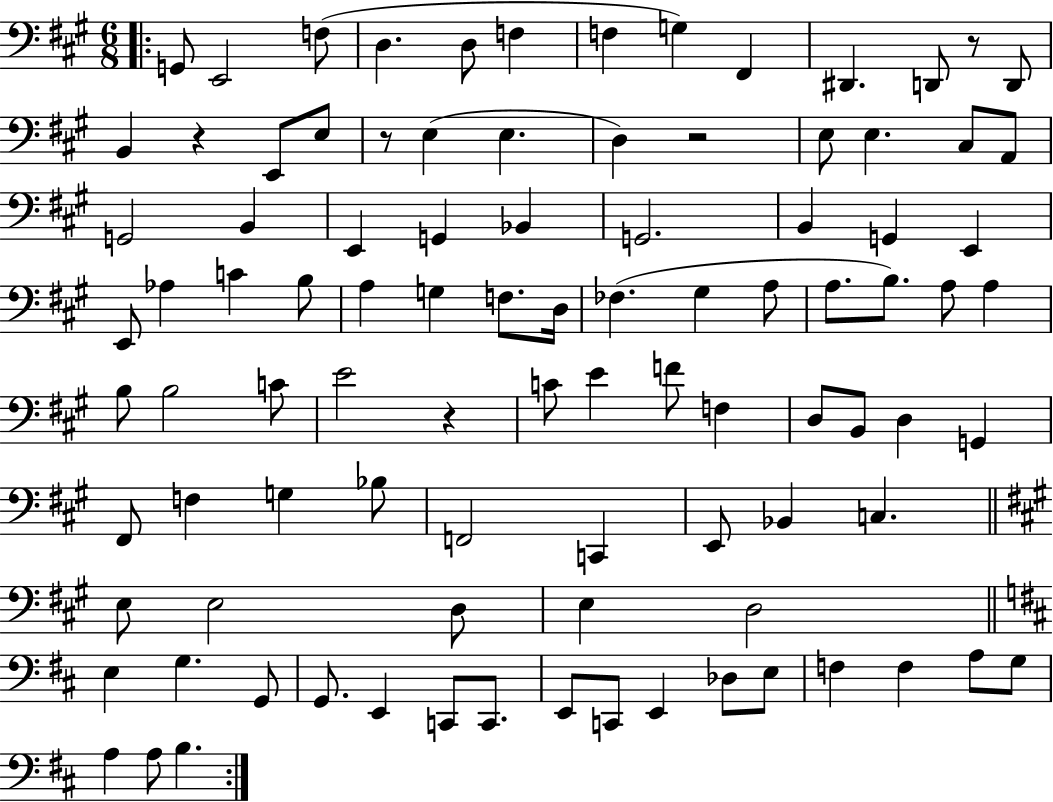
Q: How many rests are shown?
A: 5